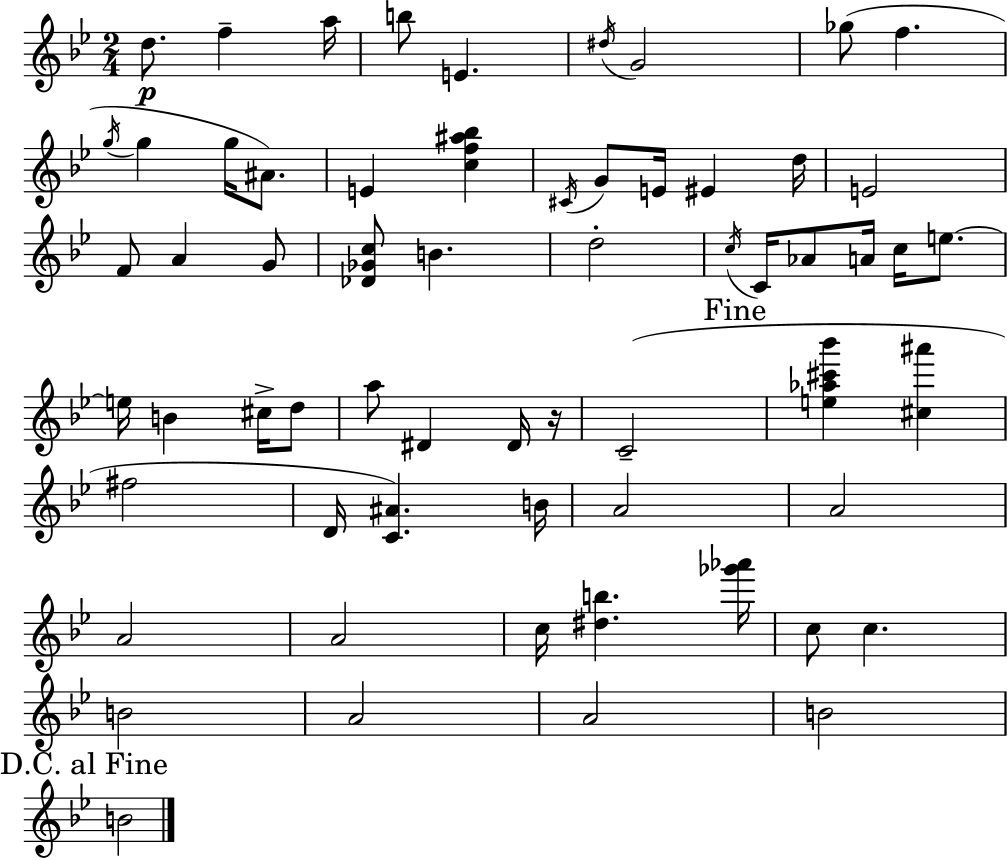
{
  \clef treble
  \numericTimeSignature
  \time 2/4
  \key bes \major
  d''8.\p f''4-- a''16 | b''8 e'4. | \acciaccatura { dis''16 } g'2 | ges''8( f''4. | \break \acciaccatura { g''16 } g''4 g''16 ais'8.) | e'4 <c'' f'' ais'' bes''>4 | \acciaccatura { cis'16 } g'8 e'16 eis'4 d''16 | e'2 | \break f'8 a'4 g'8 | <des' ges' c''>8 b'4. | d''2-. | \acciaccatura { c''16 } c'16 aes'8 a'16 c''16 e''8.~ | \break e''16 b'4 cis''16-> d''8 | a''8 dis'4 dis'16 r16 | c'2--( | \once \override Score.RehearsalMark.break-visibility = #begin-of-line-invisible \once \override Score.RehearsalMark.self-alignment-X = #RIGHT \mark "Fine" <e'' aes'' cis''' bes'''>4 <cis'' ais'''>4 | \break fis''2 | d'16 <c' ais'>4.) b'16 | a'2 | a'2 | \break a'2 | a'2 | c''16 <dis'' b''>4. <ges''' aes'''>16 | c''8 c''4. | \break b'2 | a'2 | a'2 | b'2 | \break b'2 | \once \override Score.RehearsalMark.break-visibility = #begin-of-line-invisible \once \override Score.RehearsalMark.self-alignment-X = #RIGHT \mark "D.C. al Fine" \bar "|."
}